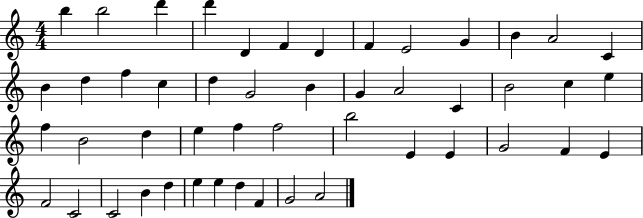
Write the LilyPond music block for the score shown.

{
  \clef treble
  \numericTimeSignature
  \time 4/4
  \key c \major
  b''4 b''2 d'''4 | d'''4 d'4 f'4 d'4 | f'4 e'2 g'4 | b'4 a'2 c'4 | \break b'4 d''4 f''4 c''4 | d''4 g'2 b'4 | g'4 a'2 c'4 | b'2 c''4 e''4 | \break f''4 b'2 d''4 | e''4 f''4 f''2 | b''2 e'4 e'4 | g'2 f'4 e'4 | \break f'2 c'2 | c'2 b'4 d''4 | e''4 e''4 d''4 f'4 | g'2 a'2 | \break \bar "|."
}